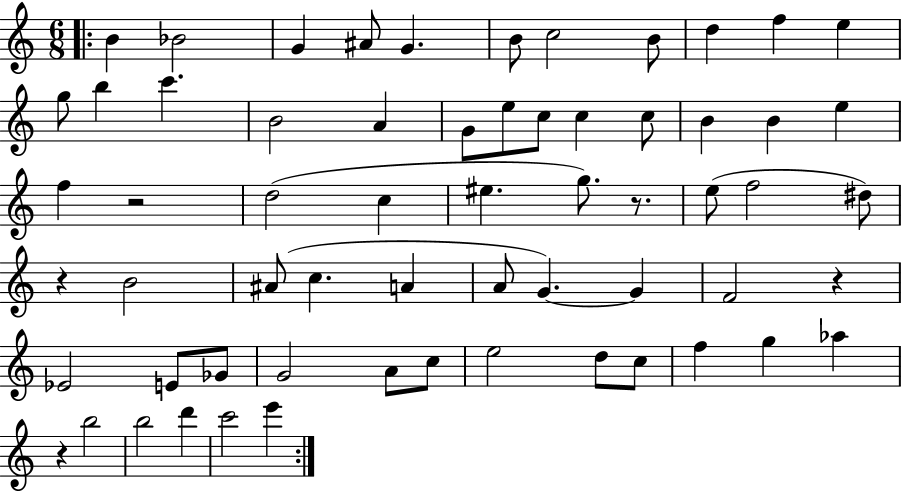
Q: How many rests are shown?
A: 5